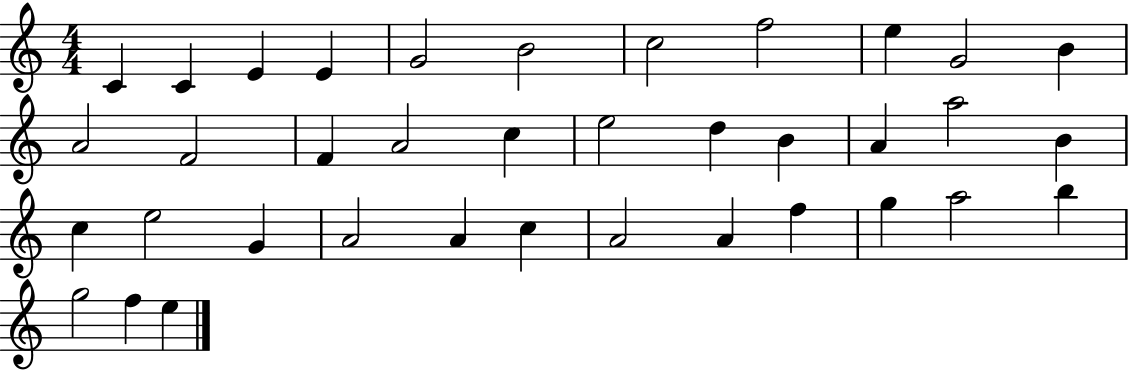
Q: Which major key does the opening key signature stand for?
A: C major